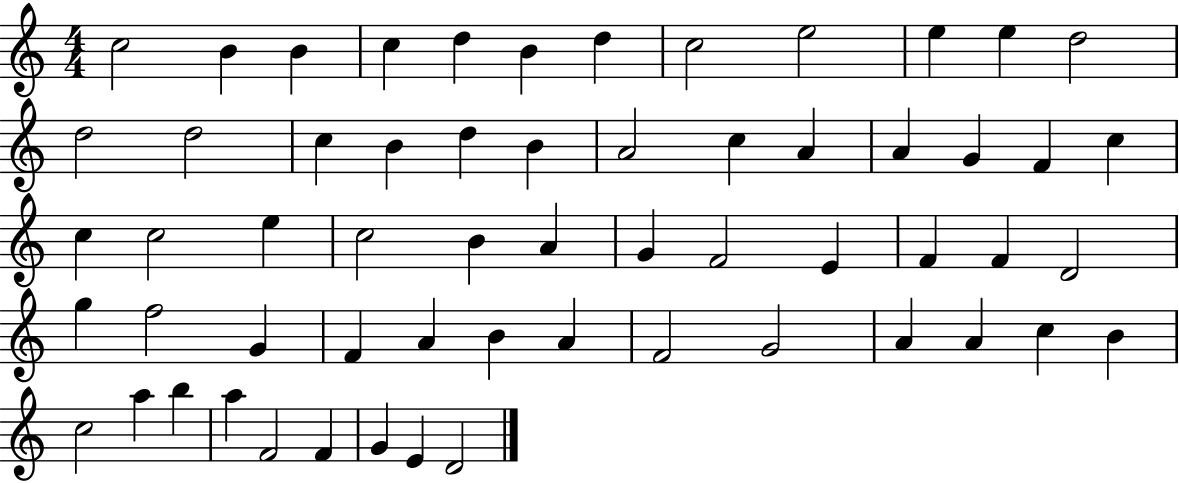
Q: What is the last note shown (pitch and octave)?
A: D4